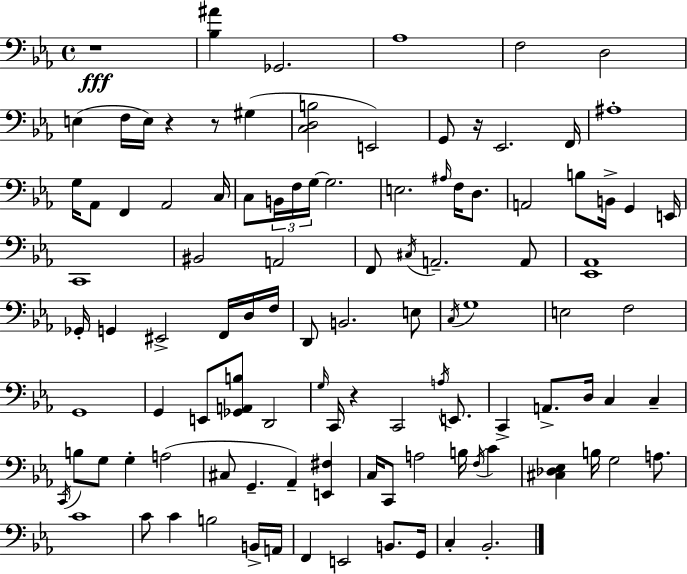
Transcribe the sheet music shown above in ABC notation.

X:1
T:
M:C
L:1/8
K:Cm clef=bass
!fff!z8 | [B,^A]2 _G,,6 | A,8 | F,4 D,4 |
(=E,2 F,/2 =E,/2) z2 z (^G,2 | [C,D,=B,]4 =E,,4) | G,, z/2 E,,6 F,,/2 | .^A,8 |
G,/2 A,, F,,2 A,,4 C,/2 | C, (3=B,,/2 F,/2 G,/2- G,6 | =E,6 {^A,/2} F,/2 D,3/2 | =A,,4 =B, !accent!=B,,/2 G,,2 =E,,/2 |
C,,8 | ^B,,4 =A,,4 | F,, {/^C,/2} !tenuto!=A,,6 =A,, | [E,,A,,]8 |
._G,,/2 =G,,2 !accent!^E,,4 F,,/2 D,/2 F,/2 | D,, =B,,6 =E, | {/C,/2} G,8 | =E,4 F,4 |
G,,8 | G,,2 =E,, [_G,,=A,,=B,] D,,4 | {G,/2} C,,/2 z2 C,,4 {/=A,/2} =E,,3/2 | !accent!C,,2 !accent!=A,,3/2 D,/2 C,2 !tenuto!C,2 |
{/C,,/2} =B, G, .G,2 (=A,4 | ^C, !tenuto!G,,3 !tenuto!A,,2) [=E,,^F,]2 | C,/2 C,, =A,4 =B,/2 {/F,/2} C2 | [^C,_D,E,]2 =B,/2 G,4 =A,3/2 |
C8 | C C2 =B,4 !accent!=B,,/2 =A,,/2 | F,,2 =E,,4 =B,,3/2 G,,/2 | .C,2 .B,,6 |]